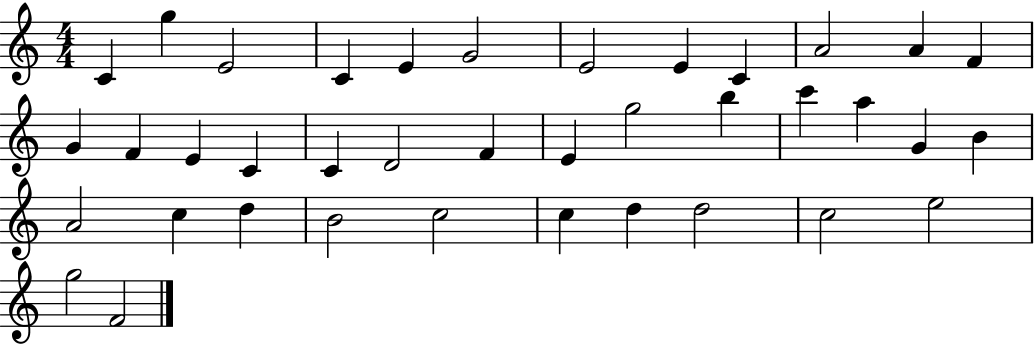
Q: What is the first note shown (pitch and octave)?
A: C4